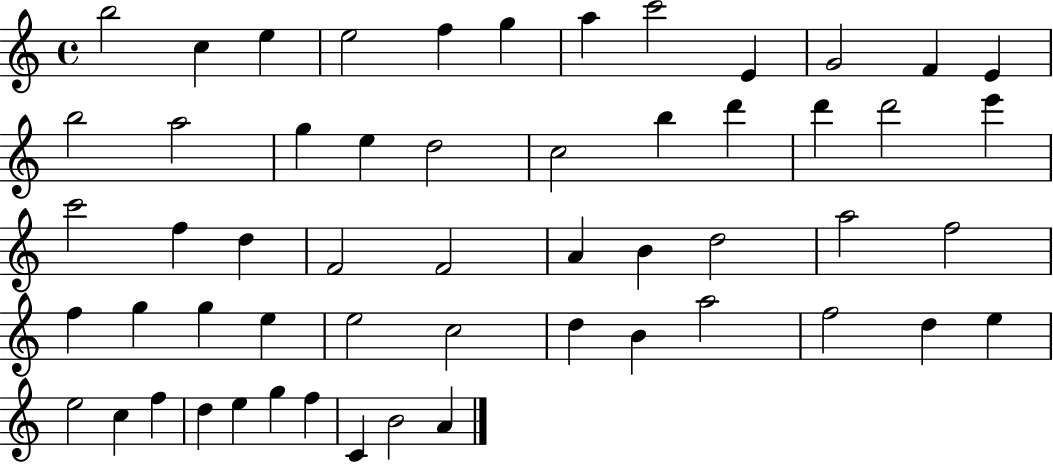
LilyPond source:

{
  \clef treble
  \time 4/4
  \defaultTimeSignature
  \key c \major
  b''2 c''4 e''4 | e''2 f''4 g''4 | a''4 c'''2 e'4 | g'2 f'4 e'4 | \break b''2 a''2 | g''4 e''4 d''2 | c''2 b''4 d'''4 | d'''4 d'''2 e'''4 | \break c'''2 f''4 d''4 | f'2 f'2 | a'4 b'4 d''2 | a''2 f''2 | \break f''4 g''4 g''4 e''4 | e''2 c''2 | d''4 b'4 a''2 | f''2 d''4 e''4 | \break e''2 c''4 f''4 | d''4 e''4 g''4 f''4 | c'4 b'2 a'4 | \bar "|."
}